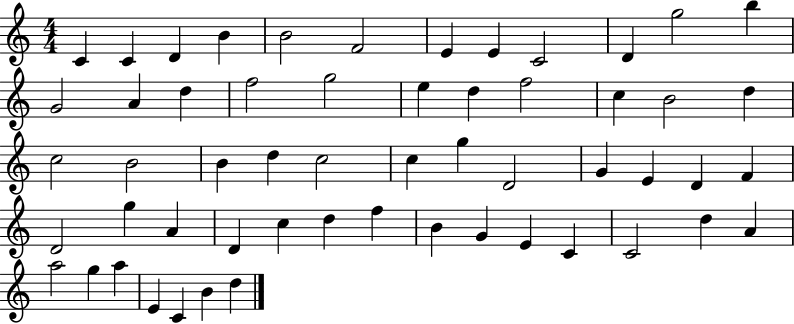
{
  \clef treble
  \numericTimeSignature
  \time 4/4
  \key c \major
  c'4 c'4 d'4 b'4 | b'2 f'2 | e'4 e'4 c'2 | d'4 g''2 b''4 | \break g'2 a'4 d''4 | f''2 g''2 | e''4 d''4 f''2 | c''4 b'2 d''4 | \break c''2 b'2 | b'4 d''4 c''2 | c''4 g''4 d'2 | g'4 e'4 d'4 f'4 | \break d'2 g''4 a'4 | d'4 c''4 d''4 f''4 | b'4 g'4 e'4 c'4 | c'2 d''4 a'4 | \break a''2 g''4 a''4 | e'4 c'4 b'4 d''4 | \bar "|."
}